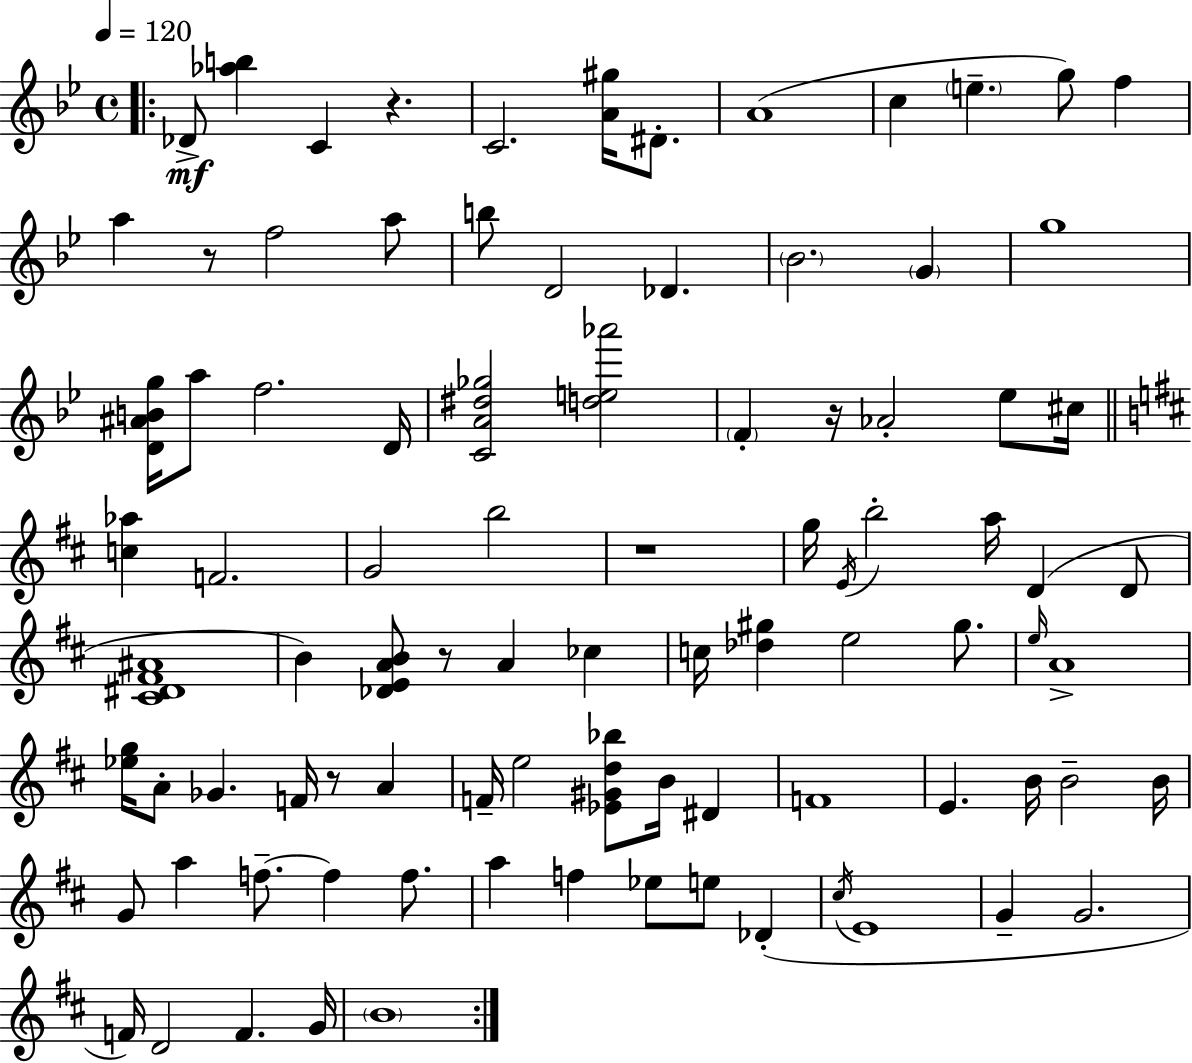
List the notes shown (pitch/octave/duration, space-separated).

Db4/e [Ab5,B5]/q C4/q R/q. C4/h. [A4,G#5]/s D#4/e. A4/w C5/q E5/q. G5/e F5/q A5/q R/e F5/h A5/e B5/e D4/h Db4/q. Bb4/h. G4/q G5/w [D4,A#4,B4,G5]/s A5/e F5/h. D4/s [C4,A4,D#5,Gb5]/h [D5,E5,Ab6]/h F4/q R/s Ab4/h Eb5/e C#5/s [C5,Ab5]/q F4/h. G4/h B5/h R/w G5/s {E4/s} B5/h A5/s D4/q D4/e [C#4,D#4,F#4,A#4]/w B4/q [Db4,E4,A4,B4]/e R/e A4/q Cb5/q C5/s [Db5,G#5]/q E5/h G#5/e. {E5/s} A4/w [Eb5,G5]/s A4/e Gb4/q. F4/s R/e A4/q F4/s E5/h [Eb4,G#4,D5,Bb5]/e B4/s D#4/q F4/w E4/q. B4/s B4/h B4/s G4/e A5/q F5/e. F5/q F5/e. A5/q F5/q Eb5/e E5/e Db4/q {C#5/s} E4/w G4/q G4/h. F4/s D4/h F4/q. G4/s B4/w